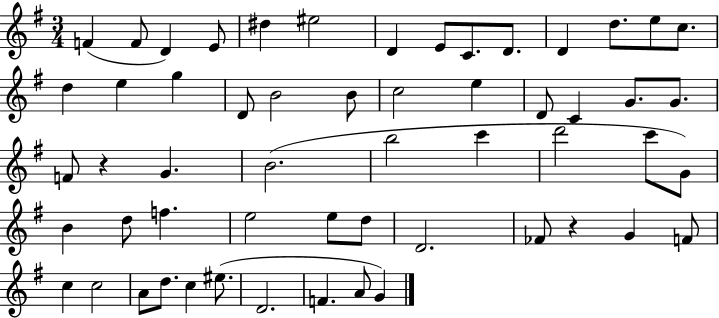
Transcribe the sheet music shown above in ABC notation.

X:1
T:
M:3/4
L:1/8
K:G
(=F2 =F D2) E | ^d2 ^e4 | D2 E C3/2 D3/2 | D2 d3/2 e c3/2 |
d2 e2 g2 | D B4 B | c4 e2 | D C2 G3/2 G3/2 |
=F z2 G3 | (B6 | b4 c'2 | d'4 c' G) |
B2 d =f3 | e4 e d | D6 | _F z2 G2 =F |
c2 c4 | A d3/2 c2 (^e3/2 | D6 | =F3 A G2) |]